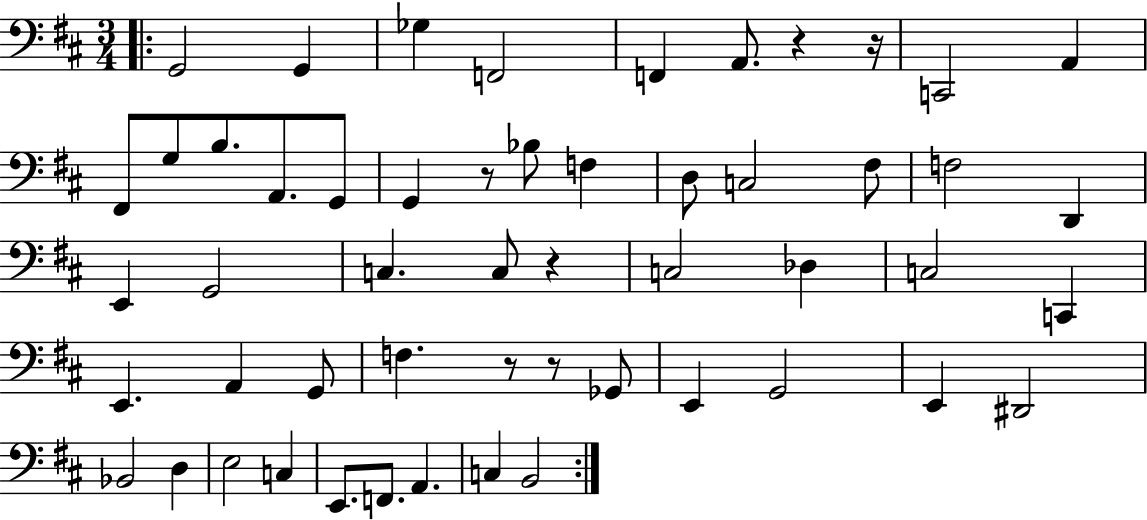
{
  \clef bass
  \numericTimeSignature
  \time 3/4
  \key d \major
  \repeat volta 2 { \bar ".|:" g,2 g,4 | ges4 f,2 | f,4 a,8. r4 r16 | c,2 a,4 | \break fis,8 g8 b8. a,8. g,8 | g,4 r8 bes8 f4 | d8 c2 fis8 | f2 d,4 | \break e,4 g,2 | c4. c8 r4 | c2 des4 | c2 c,4 | \break e,4. a,4 g,8 | f4. r8 r8 ges,8 | e,4 g,2 | e,4 dis,2 | \break bes,2 d4 | e2 c4 | e,8. f,8. a,4. | c4 b,2 | \break }
}